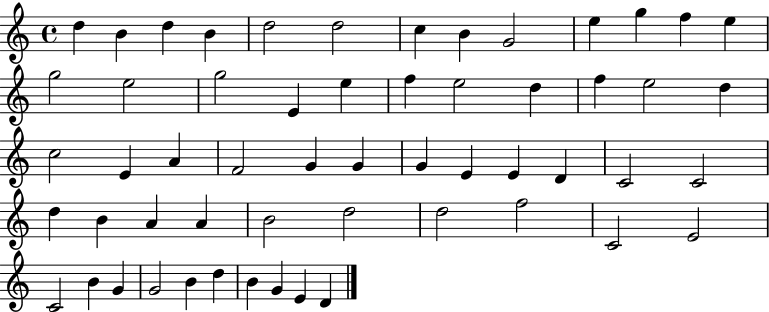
X:1
T:
M:C
L:1/8
K:C
d2 B2 d2 B2 | d4 d4 | c2 B2 G4 | e2 g2 f2 e2 |
g4 e4 | g4 E2 e2 | f2 e4 d2 | f2 e4 d2 |
c4 E2 A2 | F4 G2 G2 | G2 E2 E2 D2 | C4 C4 |
d2 B2 A2 A2 | B4 d4 | d4 f4 | C4 E4 |
C4 B2 G2 | G4 B2 d2 | B2 G2 E2 D2 |]